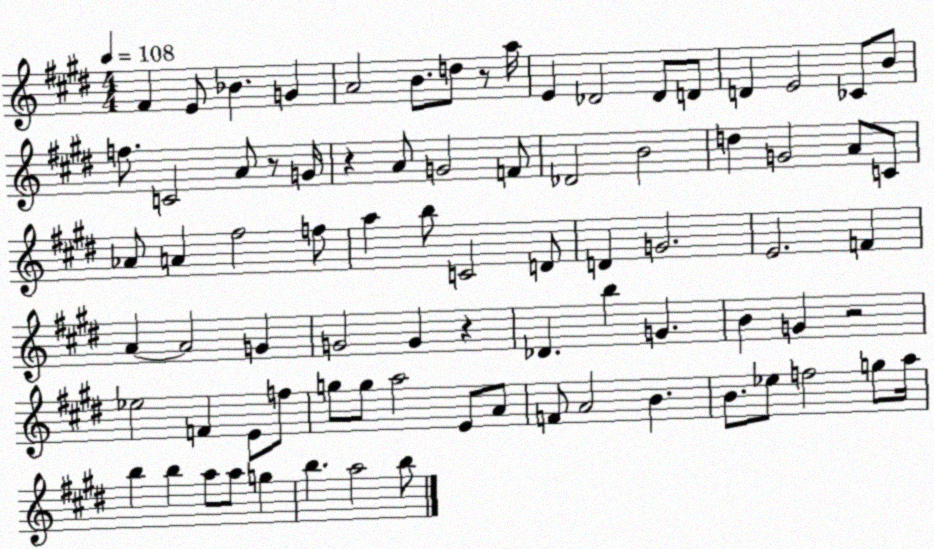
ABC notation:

X:1
T:
M:4/4
L:1/8
Q:1/4=108
K:E
F2 E _B3 =G2 | A4 B3/2 =d z a/2 | E2 _D4 _D =D | =D2 E4 _C B |
=f3/2 =C4 A z =G/2 | z2 A =G4 =F | _D4 B4 | =d2 =G4 A =C |
_A =A2 f4 =f | a2 b =C4 =D | =D2 =G6 | E6 =F2 |
A2- A4 =G2 | =G4 =G2 z2 | _D3 b2 =G3 | B2 =G2 z4 |
_e4 =F2 =E =f | =g =g a4 E A | =F A4 B3 | B3/2 _e =f4 =g a/2 |
b2 b2 a a =g2 | b3 a4 b |]